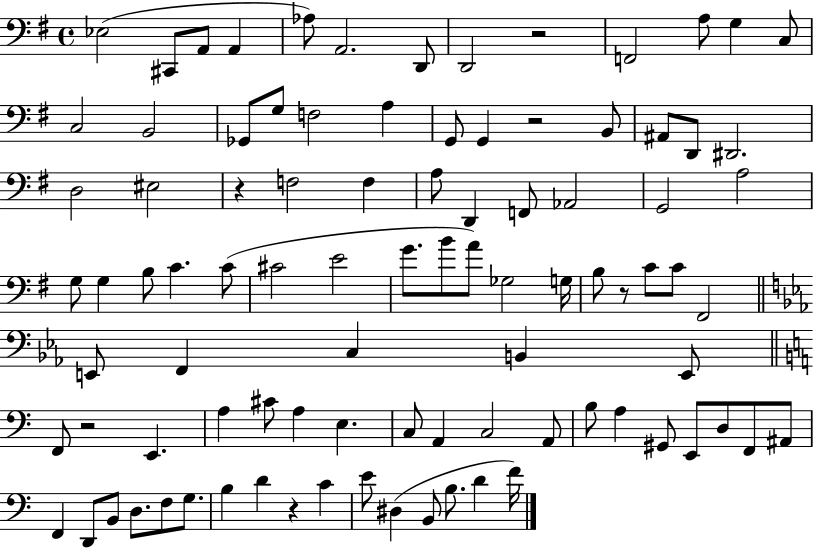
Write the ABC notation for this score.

X:1
T:
M:C
L:1/8
K:G clef=bass
(_E,4 ^C,, A,, A,,2 | _A,) =A,,6 D,, | D,,4 z4 | =F,,4 A, G,2 C, |
C,4 B,,4 | _G,, =G, =F,4 A,2 | G,, G,,2 z4 B,, | ^A,, D,, ^D,,6 |
D,4 ^E,4 | z2 =F,4 =F,2 | A, D,,2 =F,, _A,,4 | G,,4 A,4 |
G, G,2 B, C3 (C | ^C4 E4 | G3/2 B A) _G,4 =G,/2 | B, z C C F,,4 ||
K:Eb clef=bass
=E,, F,,2 C,2 =B,,2 =E,, ||
K:C clef=bass
F,, z4 E,,3 | A,2 ^C A,2 E,3 | C, A,,2 C,4 A,, | B, A,2 ^G,, E,, D, F,, ^A,, |
F,,2 D,, B,, D,3/2 F, G,3/2 | B,2 D2 z2 C2 | E (^D,2 B,, B,3/2 =D2 F/2) |]